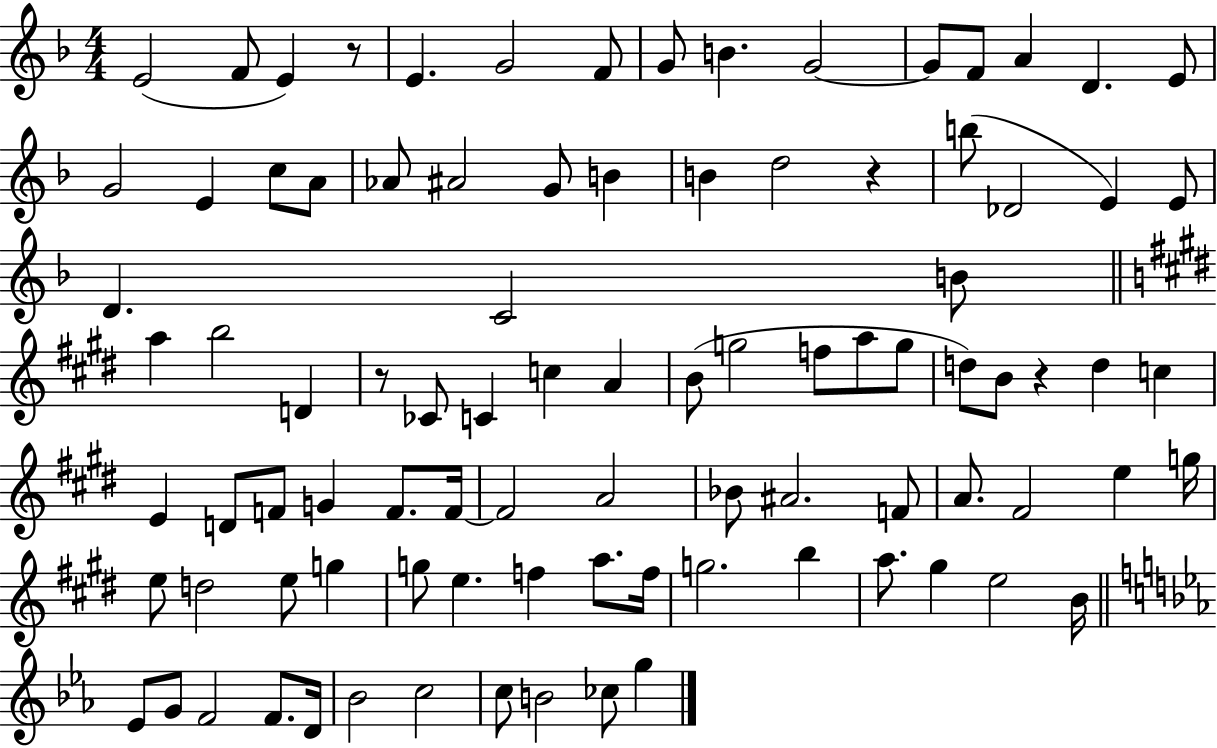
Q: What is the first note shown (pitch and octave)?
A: E4